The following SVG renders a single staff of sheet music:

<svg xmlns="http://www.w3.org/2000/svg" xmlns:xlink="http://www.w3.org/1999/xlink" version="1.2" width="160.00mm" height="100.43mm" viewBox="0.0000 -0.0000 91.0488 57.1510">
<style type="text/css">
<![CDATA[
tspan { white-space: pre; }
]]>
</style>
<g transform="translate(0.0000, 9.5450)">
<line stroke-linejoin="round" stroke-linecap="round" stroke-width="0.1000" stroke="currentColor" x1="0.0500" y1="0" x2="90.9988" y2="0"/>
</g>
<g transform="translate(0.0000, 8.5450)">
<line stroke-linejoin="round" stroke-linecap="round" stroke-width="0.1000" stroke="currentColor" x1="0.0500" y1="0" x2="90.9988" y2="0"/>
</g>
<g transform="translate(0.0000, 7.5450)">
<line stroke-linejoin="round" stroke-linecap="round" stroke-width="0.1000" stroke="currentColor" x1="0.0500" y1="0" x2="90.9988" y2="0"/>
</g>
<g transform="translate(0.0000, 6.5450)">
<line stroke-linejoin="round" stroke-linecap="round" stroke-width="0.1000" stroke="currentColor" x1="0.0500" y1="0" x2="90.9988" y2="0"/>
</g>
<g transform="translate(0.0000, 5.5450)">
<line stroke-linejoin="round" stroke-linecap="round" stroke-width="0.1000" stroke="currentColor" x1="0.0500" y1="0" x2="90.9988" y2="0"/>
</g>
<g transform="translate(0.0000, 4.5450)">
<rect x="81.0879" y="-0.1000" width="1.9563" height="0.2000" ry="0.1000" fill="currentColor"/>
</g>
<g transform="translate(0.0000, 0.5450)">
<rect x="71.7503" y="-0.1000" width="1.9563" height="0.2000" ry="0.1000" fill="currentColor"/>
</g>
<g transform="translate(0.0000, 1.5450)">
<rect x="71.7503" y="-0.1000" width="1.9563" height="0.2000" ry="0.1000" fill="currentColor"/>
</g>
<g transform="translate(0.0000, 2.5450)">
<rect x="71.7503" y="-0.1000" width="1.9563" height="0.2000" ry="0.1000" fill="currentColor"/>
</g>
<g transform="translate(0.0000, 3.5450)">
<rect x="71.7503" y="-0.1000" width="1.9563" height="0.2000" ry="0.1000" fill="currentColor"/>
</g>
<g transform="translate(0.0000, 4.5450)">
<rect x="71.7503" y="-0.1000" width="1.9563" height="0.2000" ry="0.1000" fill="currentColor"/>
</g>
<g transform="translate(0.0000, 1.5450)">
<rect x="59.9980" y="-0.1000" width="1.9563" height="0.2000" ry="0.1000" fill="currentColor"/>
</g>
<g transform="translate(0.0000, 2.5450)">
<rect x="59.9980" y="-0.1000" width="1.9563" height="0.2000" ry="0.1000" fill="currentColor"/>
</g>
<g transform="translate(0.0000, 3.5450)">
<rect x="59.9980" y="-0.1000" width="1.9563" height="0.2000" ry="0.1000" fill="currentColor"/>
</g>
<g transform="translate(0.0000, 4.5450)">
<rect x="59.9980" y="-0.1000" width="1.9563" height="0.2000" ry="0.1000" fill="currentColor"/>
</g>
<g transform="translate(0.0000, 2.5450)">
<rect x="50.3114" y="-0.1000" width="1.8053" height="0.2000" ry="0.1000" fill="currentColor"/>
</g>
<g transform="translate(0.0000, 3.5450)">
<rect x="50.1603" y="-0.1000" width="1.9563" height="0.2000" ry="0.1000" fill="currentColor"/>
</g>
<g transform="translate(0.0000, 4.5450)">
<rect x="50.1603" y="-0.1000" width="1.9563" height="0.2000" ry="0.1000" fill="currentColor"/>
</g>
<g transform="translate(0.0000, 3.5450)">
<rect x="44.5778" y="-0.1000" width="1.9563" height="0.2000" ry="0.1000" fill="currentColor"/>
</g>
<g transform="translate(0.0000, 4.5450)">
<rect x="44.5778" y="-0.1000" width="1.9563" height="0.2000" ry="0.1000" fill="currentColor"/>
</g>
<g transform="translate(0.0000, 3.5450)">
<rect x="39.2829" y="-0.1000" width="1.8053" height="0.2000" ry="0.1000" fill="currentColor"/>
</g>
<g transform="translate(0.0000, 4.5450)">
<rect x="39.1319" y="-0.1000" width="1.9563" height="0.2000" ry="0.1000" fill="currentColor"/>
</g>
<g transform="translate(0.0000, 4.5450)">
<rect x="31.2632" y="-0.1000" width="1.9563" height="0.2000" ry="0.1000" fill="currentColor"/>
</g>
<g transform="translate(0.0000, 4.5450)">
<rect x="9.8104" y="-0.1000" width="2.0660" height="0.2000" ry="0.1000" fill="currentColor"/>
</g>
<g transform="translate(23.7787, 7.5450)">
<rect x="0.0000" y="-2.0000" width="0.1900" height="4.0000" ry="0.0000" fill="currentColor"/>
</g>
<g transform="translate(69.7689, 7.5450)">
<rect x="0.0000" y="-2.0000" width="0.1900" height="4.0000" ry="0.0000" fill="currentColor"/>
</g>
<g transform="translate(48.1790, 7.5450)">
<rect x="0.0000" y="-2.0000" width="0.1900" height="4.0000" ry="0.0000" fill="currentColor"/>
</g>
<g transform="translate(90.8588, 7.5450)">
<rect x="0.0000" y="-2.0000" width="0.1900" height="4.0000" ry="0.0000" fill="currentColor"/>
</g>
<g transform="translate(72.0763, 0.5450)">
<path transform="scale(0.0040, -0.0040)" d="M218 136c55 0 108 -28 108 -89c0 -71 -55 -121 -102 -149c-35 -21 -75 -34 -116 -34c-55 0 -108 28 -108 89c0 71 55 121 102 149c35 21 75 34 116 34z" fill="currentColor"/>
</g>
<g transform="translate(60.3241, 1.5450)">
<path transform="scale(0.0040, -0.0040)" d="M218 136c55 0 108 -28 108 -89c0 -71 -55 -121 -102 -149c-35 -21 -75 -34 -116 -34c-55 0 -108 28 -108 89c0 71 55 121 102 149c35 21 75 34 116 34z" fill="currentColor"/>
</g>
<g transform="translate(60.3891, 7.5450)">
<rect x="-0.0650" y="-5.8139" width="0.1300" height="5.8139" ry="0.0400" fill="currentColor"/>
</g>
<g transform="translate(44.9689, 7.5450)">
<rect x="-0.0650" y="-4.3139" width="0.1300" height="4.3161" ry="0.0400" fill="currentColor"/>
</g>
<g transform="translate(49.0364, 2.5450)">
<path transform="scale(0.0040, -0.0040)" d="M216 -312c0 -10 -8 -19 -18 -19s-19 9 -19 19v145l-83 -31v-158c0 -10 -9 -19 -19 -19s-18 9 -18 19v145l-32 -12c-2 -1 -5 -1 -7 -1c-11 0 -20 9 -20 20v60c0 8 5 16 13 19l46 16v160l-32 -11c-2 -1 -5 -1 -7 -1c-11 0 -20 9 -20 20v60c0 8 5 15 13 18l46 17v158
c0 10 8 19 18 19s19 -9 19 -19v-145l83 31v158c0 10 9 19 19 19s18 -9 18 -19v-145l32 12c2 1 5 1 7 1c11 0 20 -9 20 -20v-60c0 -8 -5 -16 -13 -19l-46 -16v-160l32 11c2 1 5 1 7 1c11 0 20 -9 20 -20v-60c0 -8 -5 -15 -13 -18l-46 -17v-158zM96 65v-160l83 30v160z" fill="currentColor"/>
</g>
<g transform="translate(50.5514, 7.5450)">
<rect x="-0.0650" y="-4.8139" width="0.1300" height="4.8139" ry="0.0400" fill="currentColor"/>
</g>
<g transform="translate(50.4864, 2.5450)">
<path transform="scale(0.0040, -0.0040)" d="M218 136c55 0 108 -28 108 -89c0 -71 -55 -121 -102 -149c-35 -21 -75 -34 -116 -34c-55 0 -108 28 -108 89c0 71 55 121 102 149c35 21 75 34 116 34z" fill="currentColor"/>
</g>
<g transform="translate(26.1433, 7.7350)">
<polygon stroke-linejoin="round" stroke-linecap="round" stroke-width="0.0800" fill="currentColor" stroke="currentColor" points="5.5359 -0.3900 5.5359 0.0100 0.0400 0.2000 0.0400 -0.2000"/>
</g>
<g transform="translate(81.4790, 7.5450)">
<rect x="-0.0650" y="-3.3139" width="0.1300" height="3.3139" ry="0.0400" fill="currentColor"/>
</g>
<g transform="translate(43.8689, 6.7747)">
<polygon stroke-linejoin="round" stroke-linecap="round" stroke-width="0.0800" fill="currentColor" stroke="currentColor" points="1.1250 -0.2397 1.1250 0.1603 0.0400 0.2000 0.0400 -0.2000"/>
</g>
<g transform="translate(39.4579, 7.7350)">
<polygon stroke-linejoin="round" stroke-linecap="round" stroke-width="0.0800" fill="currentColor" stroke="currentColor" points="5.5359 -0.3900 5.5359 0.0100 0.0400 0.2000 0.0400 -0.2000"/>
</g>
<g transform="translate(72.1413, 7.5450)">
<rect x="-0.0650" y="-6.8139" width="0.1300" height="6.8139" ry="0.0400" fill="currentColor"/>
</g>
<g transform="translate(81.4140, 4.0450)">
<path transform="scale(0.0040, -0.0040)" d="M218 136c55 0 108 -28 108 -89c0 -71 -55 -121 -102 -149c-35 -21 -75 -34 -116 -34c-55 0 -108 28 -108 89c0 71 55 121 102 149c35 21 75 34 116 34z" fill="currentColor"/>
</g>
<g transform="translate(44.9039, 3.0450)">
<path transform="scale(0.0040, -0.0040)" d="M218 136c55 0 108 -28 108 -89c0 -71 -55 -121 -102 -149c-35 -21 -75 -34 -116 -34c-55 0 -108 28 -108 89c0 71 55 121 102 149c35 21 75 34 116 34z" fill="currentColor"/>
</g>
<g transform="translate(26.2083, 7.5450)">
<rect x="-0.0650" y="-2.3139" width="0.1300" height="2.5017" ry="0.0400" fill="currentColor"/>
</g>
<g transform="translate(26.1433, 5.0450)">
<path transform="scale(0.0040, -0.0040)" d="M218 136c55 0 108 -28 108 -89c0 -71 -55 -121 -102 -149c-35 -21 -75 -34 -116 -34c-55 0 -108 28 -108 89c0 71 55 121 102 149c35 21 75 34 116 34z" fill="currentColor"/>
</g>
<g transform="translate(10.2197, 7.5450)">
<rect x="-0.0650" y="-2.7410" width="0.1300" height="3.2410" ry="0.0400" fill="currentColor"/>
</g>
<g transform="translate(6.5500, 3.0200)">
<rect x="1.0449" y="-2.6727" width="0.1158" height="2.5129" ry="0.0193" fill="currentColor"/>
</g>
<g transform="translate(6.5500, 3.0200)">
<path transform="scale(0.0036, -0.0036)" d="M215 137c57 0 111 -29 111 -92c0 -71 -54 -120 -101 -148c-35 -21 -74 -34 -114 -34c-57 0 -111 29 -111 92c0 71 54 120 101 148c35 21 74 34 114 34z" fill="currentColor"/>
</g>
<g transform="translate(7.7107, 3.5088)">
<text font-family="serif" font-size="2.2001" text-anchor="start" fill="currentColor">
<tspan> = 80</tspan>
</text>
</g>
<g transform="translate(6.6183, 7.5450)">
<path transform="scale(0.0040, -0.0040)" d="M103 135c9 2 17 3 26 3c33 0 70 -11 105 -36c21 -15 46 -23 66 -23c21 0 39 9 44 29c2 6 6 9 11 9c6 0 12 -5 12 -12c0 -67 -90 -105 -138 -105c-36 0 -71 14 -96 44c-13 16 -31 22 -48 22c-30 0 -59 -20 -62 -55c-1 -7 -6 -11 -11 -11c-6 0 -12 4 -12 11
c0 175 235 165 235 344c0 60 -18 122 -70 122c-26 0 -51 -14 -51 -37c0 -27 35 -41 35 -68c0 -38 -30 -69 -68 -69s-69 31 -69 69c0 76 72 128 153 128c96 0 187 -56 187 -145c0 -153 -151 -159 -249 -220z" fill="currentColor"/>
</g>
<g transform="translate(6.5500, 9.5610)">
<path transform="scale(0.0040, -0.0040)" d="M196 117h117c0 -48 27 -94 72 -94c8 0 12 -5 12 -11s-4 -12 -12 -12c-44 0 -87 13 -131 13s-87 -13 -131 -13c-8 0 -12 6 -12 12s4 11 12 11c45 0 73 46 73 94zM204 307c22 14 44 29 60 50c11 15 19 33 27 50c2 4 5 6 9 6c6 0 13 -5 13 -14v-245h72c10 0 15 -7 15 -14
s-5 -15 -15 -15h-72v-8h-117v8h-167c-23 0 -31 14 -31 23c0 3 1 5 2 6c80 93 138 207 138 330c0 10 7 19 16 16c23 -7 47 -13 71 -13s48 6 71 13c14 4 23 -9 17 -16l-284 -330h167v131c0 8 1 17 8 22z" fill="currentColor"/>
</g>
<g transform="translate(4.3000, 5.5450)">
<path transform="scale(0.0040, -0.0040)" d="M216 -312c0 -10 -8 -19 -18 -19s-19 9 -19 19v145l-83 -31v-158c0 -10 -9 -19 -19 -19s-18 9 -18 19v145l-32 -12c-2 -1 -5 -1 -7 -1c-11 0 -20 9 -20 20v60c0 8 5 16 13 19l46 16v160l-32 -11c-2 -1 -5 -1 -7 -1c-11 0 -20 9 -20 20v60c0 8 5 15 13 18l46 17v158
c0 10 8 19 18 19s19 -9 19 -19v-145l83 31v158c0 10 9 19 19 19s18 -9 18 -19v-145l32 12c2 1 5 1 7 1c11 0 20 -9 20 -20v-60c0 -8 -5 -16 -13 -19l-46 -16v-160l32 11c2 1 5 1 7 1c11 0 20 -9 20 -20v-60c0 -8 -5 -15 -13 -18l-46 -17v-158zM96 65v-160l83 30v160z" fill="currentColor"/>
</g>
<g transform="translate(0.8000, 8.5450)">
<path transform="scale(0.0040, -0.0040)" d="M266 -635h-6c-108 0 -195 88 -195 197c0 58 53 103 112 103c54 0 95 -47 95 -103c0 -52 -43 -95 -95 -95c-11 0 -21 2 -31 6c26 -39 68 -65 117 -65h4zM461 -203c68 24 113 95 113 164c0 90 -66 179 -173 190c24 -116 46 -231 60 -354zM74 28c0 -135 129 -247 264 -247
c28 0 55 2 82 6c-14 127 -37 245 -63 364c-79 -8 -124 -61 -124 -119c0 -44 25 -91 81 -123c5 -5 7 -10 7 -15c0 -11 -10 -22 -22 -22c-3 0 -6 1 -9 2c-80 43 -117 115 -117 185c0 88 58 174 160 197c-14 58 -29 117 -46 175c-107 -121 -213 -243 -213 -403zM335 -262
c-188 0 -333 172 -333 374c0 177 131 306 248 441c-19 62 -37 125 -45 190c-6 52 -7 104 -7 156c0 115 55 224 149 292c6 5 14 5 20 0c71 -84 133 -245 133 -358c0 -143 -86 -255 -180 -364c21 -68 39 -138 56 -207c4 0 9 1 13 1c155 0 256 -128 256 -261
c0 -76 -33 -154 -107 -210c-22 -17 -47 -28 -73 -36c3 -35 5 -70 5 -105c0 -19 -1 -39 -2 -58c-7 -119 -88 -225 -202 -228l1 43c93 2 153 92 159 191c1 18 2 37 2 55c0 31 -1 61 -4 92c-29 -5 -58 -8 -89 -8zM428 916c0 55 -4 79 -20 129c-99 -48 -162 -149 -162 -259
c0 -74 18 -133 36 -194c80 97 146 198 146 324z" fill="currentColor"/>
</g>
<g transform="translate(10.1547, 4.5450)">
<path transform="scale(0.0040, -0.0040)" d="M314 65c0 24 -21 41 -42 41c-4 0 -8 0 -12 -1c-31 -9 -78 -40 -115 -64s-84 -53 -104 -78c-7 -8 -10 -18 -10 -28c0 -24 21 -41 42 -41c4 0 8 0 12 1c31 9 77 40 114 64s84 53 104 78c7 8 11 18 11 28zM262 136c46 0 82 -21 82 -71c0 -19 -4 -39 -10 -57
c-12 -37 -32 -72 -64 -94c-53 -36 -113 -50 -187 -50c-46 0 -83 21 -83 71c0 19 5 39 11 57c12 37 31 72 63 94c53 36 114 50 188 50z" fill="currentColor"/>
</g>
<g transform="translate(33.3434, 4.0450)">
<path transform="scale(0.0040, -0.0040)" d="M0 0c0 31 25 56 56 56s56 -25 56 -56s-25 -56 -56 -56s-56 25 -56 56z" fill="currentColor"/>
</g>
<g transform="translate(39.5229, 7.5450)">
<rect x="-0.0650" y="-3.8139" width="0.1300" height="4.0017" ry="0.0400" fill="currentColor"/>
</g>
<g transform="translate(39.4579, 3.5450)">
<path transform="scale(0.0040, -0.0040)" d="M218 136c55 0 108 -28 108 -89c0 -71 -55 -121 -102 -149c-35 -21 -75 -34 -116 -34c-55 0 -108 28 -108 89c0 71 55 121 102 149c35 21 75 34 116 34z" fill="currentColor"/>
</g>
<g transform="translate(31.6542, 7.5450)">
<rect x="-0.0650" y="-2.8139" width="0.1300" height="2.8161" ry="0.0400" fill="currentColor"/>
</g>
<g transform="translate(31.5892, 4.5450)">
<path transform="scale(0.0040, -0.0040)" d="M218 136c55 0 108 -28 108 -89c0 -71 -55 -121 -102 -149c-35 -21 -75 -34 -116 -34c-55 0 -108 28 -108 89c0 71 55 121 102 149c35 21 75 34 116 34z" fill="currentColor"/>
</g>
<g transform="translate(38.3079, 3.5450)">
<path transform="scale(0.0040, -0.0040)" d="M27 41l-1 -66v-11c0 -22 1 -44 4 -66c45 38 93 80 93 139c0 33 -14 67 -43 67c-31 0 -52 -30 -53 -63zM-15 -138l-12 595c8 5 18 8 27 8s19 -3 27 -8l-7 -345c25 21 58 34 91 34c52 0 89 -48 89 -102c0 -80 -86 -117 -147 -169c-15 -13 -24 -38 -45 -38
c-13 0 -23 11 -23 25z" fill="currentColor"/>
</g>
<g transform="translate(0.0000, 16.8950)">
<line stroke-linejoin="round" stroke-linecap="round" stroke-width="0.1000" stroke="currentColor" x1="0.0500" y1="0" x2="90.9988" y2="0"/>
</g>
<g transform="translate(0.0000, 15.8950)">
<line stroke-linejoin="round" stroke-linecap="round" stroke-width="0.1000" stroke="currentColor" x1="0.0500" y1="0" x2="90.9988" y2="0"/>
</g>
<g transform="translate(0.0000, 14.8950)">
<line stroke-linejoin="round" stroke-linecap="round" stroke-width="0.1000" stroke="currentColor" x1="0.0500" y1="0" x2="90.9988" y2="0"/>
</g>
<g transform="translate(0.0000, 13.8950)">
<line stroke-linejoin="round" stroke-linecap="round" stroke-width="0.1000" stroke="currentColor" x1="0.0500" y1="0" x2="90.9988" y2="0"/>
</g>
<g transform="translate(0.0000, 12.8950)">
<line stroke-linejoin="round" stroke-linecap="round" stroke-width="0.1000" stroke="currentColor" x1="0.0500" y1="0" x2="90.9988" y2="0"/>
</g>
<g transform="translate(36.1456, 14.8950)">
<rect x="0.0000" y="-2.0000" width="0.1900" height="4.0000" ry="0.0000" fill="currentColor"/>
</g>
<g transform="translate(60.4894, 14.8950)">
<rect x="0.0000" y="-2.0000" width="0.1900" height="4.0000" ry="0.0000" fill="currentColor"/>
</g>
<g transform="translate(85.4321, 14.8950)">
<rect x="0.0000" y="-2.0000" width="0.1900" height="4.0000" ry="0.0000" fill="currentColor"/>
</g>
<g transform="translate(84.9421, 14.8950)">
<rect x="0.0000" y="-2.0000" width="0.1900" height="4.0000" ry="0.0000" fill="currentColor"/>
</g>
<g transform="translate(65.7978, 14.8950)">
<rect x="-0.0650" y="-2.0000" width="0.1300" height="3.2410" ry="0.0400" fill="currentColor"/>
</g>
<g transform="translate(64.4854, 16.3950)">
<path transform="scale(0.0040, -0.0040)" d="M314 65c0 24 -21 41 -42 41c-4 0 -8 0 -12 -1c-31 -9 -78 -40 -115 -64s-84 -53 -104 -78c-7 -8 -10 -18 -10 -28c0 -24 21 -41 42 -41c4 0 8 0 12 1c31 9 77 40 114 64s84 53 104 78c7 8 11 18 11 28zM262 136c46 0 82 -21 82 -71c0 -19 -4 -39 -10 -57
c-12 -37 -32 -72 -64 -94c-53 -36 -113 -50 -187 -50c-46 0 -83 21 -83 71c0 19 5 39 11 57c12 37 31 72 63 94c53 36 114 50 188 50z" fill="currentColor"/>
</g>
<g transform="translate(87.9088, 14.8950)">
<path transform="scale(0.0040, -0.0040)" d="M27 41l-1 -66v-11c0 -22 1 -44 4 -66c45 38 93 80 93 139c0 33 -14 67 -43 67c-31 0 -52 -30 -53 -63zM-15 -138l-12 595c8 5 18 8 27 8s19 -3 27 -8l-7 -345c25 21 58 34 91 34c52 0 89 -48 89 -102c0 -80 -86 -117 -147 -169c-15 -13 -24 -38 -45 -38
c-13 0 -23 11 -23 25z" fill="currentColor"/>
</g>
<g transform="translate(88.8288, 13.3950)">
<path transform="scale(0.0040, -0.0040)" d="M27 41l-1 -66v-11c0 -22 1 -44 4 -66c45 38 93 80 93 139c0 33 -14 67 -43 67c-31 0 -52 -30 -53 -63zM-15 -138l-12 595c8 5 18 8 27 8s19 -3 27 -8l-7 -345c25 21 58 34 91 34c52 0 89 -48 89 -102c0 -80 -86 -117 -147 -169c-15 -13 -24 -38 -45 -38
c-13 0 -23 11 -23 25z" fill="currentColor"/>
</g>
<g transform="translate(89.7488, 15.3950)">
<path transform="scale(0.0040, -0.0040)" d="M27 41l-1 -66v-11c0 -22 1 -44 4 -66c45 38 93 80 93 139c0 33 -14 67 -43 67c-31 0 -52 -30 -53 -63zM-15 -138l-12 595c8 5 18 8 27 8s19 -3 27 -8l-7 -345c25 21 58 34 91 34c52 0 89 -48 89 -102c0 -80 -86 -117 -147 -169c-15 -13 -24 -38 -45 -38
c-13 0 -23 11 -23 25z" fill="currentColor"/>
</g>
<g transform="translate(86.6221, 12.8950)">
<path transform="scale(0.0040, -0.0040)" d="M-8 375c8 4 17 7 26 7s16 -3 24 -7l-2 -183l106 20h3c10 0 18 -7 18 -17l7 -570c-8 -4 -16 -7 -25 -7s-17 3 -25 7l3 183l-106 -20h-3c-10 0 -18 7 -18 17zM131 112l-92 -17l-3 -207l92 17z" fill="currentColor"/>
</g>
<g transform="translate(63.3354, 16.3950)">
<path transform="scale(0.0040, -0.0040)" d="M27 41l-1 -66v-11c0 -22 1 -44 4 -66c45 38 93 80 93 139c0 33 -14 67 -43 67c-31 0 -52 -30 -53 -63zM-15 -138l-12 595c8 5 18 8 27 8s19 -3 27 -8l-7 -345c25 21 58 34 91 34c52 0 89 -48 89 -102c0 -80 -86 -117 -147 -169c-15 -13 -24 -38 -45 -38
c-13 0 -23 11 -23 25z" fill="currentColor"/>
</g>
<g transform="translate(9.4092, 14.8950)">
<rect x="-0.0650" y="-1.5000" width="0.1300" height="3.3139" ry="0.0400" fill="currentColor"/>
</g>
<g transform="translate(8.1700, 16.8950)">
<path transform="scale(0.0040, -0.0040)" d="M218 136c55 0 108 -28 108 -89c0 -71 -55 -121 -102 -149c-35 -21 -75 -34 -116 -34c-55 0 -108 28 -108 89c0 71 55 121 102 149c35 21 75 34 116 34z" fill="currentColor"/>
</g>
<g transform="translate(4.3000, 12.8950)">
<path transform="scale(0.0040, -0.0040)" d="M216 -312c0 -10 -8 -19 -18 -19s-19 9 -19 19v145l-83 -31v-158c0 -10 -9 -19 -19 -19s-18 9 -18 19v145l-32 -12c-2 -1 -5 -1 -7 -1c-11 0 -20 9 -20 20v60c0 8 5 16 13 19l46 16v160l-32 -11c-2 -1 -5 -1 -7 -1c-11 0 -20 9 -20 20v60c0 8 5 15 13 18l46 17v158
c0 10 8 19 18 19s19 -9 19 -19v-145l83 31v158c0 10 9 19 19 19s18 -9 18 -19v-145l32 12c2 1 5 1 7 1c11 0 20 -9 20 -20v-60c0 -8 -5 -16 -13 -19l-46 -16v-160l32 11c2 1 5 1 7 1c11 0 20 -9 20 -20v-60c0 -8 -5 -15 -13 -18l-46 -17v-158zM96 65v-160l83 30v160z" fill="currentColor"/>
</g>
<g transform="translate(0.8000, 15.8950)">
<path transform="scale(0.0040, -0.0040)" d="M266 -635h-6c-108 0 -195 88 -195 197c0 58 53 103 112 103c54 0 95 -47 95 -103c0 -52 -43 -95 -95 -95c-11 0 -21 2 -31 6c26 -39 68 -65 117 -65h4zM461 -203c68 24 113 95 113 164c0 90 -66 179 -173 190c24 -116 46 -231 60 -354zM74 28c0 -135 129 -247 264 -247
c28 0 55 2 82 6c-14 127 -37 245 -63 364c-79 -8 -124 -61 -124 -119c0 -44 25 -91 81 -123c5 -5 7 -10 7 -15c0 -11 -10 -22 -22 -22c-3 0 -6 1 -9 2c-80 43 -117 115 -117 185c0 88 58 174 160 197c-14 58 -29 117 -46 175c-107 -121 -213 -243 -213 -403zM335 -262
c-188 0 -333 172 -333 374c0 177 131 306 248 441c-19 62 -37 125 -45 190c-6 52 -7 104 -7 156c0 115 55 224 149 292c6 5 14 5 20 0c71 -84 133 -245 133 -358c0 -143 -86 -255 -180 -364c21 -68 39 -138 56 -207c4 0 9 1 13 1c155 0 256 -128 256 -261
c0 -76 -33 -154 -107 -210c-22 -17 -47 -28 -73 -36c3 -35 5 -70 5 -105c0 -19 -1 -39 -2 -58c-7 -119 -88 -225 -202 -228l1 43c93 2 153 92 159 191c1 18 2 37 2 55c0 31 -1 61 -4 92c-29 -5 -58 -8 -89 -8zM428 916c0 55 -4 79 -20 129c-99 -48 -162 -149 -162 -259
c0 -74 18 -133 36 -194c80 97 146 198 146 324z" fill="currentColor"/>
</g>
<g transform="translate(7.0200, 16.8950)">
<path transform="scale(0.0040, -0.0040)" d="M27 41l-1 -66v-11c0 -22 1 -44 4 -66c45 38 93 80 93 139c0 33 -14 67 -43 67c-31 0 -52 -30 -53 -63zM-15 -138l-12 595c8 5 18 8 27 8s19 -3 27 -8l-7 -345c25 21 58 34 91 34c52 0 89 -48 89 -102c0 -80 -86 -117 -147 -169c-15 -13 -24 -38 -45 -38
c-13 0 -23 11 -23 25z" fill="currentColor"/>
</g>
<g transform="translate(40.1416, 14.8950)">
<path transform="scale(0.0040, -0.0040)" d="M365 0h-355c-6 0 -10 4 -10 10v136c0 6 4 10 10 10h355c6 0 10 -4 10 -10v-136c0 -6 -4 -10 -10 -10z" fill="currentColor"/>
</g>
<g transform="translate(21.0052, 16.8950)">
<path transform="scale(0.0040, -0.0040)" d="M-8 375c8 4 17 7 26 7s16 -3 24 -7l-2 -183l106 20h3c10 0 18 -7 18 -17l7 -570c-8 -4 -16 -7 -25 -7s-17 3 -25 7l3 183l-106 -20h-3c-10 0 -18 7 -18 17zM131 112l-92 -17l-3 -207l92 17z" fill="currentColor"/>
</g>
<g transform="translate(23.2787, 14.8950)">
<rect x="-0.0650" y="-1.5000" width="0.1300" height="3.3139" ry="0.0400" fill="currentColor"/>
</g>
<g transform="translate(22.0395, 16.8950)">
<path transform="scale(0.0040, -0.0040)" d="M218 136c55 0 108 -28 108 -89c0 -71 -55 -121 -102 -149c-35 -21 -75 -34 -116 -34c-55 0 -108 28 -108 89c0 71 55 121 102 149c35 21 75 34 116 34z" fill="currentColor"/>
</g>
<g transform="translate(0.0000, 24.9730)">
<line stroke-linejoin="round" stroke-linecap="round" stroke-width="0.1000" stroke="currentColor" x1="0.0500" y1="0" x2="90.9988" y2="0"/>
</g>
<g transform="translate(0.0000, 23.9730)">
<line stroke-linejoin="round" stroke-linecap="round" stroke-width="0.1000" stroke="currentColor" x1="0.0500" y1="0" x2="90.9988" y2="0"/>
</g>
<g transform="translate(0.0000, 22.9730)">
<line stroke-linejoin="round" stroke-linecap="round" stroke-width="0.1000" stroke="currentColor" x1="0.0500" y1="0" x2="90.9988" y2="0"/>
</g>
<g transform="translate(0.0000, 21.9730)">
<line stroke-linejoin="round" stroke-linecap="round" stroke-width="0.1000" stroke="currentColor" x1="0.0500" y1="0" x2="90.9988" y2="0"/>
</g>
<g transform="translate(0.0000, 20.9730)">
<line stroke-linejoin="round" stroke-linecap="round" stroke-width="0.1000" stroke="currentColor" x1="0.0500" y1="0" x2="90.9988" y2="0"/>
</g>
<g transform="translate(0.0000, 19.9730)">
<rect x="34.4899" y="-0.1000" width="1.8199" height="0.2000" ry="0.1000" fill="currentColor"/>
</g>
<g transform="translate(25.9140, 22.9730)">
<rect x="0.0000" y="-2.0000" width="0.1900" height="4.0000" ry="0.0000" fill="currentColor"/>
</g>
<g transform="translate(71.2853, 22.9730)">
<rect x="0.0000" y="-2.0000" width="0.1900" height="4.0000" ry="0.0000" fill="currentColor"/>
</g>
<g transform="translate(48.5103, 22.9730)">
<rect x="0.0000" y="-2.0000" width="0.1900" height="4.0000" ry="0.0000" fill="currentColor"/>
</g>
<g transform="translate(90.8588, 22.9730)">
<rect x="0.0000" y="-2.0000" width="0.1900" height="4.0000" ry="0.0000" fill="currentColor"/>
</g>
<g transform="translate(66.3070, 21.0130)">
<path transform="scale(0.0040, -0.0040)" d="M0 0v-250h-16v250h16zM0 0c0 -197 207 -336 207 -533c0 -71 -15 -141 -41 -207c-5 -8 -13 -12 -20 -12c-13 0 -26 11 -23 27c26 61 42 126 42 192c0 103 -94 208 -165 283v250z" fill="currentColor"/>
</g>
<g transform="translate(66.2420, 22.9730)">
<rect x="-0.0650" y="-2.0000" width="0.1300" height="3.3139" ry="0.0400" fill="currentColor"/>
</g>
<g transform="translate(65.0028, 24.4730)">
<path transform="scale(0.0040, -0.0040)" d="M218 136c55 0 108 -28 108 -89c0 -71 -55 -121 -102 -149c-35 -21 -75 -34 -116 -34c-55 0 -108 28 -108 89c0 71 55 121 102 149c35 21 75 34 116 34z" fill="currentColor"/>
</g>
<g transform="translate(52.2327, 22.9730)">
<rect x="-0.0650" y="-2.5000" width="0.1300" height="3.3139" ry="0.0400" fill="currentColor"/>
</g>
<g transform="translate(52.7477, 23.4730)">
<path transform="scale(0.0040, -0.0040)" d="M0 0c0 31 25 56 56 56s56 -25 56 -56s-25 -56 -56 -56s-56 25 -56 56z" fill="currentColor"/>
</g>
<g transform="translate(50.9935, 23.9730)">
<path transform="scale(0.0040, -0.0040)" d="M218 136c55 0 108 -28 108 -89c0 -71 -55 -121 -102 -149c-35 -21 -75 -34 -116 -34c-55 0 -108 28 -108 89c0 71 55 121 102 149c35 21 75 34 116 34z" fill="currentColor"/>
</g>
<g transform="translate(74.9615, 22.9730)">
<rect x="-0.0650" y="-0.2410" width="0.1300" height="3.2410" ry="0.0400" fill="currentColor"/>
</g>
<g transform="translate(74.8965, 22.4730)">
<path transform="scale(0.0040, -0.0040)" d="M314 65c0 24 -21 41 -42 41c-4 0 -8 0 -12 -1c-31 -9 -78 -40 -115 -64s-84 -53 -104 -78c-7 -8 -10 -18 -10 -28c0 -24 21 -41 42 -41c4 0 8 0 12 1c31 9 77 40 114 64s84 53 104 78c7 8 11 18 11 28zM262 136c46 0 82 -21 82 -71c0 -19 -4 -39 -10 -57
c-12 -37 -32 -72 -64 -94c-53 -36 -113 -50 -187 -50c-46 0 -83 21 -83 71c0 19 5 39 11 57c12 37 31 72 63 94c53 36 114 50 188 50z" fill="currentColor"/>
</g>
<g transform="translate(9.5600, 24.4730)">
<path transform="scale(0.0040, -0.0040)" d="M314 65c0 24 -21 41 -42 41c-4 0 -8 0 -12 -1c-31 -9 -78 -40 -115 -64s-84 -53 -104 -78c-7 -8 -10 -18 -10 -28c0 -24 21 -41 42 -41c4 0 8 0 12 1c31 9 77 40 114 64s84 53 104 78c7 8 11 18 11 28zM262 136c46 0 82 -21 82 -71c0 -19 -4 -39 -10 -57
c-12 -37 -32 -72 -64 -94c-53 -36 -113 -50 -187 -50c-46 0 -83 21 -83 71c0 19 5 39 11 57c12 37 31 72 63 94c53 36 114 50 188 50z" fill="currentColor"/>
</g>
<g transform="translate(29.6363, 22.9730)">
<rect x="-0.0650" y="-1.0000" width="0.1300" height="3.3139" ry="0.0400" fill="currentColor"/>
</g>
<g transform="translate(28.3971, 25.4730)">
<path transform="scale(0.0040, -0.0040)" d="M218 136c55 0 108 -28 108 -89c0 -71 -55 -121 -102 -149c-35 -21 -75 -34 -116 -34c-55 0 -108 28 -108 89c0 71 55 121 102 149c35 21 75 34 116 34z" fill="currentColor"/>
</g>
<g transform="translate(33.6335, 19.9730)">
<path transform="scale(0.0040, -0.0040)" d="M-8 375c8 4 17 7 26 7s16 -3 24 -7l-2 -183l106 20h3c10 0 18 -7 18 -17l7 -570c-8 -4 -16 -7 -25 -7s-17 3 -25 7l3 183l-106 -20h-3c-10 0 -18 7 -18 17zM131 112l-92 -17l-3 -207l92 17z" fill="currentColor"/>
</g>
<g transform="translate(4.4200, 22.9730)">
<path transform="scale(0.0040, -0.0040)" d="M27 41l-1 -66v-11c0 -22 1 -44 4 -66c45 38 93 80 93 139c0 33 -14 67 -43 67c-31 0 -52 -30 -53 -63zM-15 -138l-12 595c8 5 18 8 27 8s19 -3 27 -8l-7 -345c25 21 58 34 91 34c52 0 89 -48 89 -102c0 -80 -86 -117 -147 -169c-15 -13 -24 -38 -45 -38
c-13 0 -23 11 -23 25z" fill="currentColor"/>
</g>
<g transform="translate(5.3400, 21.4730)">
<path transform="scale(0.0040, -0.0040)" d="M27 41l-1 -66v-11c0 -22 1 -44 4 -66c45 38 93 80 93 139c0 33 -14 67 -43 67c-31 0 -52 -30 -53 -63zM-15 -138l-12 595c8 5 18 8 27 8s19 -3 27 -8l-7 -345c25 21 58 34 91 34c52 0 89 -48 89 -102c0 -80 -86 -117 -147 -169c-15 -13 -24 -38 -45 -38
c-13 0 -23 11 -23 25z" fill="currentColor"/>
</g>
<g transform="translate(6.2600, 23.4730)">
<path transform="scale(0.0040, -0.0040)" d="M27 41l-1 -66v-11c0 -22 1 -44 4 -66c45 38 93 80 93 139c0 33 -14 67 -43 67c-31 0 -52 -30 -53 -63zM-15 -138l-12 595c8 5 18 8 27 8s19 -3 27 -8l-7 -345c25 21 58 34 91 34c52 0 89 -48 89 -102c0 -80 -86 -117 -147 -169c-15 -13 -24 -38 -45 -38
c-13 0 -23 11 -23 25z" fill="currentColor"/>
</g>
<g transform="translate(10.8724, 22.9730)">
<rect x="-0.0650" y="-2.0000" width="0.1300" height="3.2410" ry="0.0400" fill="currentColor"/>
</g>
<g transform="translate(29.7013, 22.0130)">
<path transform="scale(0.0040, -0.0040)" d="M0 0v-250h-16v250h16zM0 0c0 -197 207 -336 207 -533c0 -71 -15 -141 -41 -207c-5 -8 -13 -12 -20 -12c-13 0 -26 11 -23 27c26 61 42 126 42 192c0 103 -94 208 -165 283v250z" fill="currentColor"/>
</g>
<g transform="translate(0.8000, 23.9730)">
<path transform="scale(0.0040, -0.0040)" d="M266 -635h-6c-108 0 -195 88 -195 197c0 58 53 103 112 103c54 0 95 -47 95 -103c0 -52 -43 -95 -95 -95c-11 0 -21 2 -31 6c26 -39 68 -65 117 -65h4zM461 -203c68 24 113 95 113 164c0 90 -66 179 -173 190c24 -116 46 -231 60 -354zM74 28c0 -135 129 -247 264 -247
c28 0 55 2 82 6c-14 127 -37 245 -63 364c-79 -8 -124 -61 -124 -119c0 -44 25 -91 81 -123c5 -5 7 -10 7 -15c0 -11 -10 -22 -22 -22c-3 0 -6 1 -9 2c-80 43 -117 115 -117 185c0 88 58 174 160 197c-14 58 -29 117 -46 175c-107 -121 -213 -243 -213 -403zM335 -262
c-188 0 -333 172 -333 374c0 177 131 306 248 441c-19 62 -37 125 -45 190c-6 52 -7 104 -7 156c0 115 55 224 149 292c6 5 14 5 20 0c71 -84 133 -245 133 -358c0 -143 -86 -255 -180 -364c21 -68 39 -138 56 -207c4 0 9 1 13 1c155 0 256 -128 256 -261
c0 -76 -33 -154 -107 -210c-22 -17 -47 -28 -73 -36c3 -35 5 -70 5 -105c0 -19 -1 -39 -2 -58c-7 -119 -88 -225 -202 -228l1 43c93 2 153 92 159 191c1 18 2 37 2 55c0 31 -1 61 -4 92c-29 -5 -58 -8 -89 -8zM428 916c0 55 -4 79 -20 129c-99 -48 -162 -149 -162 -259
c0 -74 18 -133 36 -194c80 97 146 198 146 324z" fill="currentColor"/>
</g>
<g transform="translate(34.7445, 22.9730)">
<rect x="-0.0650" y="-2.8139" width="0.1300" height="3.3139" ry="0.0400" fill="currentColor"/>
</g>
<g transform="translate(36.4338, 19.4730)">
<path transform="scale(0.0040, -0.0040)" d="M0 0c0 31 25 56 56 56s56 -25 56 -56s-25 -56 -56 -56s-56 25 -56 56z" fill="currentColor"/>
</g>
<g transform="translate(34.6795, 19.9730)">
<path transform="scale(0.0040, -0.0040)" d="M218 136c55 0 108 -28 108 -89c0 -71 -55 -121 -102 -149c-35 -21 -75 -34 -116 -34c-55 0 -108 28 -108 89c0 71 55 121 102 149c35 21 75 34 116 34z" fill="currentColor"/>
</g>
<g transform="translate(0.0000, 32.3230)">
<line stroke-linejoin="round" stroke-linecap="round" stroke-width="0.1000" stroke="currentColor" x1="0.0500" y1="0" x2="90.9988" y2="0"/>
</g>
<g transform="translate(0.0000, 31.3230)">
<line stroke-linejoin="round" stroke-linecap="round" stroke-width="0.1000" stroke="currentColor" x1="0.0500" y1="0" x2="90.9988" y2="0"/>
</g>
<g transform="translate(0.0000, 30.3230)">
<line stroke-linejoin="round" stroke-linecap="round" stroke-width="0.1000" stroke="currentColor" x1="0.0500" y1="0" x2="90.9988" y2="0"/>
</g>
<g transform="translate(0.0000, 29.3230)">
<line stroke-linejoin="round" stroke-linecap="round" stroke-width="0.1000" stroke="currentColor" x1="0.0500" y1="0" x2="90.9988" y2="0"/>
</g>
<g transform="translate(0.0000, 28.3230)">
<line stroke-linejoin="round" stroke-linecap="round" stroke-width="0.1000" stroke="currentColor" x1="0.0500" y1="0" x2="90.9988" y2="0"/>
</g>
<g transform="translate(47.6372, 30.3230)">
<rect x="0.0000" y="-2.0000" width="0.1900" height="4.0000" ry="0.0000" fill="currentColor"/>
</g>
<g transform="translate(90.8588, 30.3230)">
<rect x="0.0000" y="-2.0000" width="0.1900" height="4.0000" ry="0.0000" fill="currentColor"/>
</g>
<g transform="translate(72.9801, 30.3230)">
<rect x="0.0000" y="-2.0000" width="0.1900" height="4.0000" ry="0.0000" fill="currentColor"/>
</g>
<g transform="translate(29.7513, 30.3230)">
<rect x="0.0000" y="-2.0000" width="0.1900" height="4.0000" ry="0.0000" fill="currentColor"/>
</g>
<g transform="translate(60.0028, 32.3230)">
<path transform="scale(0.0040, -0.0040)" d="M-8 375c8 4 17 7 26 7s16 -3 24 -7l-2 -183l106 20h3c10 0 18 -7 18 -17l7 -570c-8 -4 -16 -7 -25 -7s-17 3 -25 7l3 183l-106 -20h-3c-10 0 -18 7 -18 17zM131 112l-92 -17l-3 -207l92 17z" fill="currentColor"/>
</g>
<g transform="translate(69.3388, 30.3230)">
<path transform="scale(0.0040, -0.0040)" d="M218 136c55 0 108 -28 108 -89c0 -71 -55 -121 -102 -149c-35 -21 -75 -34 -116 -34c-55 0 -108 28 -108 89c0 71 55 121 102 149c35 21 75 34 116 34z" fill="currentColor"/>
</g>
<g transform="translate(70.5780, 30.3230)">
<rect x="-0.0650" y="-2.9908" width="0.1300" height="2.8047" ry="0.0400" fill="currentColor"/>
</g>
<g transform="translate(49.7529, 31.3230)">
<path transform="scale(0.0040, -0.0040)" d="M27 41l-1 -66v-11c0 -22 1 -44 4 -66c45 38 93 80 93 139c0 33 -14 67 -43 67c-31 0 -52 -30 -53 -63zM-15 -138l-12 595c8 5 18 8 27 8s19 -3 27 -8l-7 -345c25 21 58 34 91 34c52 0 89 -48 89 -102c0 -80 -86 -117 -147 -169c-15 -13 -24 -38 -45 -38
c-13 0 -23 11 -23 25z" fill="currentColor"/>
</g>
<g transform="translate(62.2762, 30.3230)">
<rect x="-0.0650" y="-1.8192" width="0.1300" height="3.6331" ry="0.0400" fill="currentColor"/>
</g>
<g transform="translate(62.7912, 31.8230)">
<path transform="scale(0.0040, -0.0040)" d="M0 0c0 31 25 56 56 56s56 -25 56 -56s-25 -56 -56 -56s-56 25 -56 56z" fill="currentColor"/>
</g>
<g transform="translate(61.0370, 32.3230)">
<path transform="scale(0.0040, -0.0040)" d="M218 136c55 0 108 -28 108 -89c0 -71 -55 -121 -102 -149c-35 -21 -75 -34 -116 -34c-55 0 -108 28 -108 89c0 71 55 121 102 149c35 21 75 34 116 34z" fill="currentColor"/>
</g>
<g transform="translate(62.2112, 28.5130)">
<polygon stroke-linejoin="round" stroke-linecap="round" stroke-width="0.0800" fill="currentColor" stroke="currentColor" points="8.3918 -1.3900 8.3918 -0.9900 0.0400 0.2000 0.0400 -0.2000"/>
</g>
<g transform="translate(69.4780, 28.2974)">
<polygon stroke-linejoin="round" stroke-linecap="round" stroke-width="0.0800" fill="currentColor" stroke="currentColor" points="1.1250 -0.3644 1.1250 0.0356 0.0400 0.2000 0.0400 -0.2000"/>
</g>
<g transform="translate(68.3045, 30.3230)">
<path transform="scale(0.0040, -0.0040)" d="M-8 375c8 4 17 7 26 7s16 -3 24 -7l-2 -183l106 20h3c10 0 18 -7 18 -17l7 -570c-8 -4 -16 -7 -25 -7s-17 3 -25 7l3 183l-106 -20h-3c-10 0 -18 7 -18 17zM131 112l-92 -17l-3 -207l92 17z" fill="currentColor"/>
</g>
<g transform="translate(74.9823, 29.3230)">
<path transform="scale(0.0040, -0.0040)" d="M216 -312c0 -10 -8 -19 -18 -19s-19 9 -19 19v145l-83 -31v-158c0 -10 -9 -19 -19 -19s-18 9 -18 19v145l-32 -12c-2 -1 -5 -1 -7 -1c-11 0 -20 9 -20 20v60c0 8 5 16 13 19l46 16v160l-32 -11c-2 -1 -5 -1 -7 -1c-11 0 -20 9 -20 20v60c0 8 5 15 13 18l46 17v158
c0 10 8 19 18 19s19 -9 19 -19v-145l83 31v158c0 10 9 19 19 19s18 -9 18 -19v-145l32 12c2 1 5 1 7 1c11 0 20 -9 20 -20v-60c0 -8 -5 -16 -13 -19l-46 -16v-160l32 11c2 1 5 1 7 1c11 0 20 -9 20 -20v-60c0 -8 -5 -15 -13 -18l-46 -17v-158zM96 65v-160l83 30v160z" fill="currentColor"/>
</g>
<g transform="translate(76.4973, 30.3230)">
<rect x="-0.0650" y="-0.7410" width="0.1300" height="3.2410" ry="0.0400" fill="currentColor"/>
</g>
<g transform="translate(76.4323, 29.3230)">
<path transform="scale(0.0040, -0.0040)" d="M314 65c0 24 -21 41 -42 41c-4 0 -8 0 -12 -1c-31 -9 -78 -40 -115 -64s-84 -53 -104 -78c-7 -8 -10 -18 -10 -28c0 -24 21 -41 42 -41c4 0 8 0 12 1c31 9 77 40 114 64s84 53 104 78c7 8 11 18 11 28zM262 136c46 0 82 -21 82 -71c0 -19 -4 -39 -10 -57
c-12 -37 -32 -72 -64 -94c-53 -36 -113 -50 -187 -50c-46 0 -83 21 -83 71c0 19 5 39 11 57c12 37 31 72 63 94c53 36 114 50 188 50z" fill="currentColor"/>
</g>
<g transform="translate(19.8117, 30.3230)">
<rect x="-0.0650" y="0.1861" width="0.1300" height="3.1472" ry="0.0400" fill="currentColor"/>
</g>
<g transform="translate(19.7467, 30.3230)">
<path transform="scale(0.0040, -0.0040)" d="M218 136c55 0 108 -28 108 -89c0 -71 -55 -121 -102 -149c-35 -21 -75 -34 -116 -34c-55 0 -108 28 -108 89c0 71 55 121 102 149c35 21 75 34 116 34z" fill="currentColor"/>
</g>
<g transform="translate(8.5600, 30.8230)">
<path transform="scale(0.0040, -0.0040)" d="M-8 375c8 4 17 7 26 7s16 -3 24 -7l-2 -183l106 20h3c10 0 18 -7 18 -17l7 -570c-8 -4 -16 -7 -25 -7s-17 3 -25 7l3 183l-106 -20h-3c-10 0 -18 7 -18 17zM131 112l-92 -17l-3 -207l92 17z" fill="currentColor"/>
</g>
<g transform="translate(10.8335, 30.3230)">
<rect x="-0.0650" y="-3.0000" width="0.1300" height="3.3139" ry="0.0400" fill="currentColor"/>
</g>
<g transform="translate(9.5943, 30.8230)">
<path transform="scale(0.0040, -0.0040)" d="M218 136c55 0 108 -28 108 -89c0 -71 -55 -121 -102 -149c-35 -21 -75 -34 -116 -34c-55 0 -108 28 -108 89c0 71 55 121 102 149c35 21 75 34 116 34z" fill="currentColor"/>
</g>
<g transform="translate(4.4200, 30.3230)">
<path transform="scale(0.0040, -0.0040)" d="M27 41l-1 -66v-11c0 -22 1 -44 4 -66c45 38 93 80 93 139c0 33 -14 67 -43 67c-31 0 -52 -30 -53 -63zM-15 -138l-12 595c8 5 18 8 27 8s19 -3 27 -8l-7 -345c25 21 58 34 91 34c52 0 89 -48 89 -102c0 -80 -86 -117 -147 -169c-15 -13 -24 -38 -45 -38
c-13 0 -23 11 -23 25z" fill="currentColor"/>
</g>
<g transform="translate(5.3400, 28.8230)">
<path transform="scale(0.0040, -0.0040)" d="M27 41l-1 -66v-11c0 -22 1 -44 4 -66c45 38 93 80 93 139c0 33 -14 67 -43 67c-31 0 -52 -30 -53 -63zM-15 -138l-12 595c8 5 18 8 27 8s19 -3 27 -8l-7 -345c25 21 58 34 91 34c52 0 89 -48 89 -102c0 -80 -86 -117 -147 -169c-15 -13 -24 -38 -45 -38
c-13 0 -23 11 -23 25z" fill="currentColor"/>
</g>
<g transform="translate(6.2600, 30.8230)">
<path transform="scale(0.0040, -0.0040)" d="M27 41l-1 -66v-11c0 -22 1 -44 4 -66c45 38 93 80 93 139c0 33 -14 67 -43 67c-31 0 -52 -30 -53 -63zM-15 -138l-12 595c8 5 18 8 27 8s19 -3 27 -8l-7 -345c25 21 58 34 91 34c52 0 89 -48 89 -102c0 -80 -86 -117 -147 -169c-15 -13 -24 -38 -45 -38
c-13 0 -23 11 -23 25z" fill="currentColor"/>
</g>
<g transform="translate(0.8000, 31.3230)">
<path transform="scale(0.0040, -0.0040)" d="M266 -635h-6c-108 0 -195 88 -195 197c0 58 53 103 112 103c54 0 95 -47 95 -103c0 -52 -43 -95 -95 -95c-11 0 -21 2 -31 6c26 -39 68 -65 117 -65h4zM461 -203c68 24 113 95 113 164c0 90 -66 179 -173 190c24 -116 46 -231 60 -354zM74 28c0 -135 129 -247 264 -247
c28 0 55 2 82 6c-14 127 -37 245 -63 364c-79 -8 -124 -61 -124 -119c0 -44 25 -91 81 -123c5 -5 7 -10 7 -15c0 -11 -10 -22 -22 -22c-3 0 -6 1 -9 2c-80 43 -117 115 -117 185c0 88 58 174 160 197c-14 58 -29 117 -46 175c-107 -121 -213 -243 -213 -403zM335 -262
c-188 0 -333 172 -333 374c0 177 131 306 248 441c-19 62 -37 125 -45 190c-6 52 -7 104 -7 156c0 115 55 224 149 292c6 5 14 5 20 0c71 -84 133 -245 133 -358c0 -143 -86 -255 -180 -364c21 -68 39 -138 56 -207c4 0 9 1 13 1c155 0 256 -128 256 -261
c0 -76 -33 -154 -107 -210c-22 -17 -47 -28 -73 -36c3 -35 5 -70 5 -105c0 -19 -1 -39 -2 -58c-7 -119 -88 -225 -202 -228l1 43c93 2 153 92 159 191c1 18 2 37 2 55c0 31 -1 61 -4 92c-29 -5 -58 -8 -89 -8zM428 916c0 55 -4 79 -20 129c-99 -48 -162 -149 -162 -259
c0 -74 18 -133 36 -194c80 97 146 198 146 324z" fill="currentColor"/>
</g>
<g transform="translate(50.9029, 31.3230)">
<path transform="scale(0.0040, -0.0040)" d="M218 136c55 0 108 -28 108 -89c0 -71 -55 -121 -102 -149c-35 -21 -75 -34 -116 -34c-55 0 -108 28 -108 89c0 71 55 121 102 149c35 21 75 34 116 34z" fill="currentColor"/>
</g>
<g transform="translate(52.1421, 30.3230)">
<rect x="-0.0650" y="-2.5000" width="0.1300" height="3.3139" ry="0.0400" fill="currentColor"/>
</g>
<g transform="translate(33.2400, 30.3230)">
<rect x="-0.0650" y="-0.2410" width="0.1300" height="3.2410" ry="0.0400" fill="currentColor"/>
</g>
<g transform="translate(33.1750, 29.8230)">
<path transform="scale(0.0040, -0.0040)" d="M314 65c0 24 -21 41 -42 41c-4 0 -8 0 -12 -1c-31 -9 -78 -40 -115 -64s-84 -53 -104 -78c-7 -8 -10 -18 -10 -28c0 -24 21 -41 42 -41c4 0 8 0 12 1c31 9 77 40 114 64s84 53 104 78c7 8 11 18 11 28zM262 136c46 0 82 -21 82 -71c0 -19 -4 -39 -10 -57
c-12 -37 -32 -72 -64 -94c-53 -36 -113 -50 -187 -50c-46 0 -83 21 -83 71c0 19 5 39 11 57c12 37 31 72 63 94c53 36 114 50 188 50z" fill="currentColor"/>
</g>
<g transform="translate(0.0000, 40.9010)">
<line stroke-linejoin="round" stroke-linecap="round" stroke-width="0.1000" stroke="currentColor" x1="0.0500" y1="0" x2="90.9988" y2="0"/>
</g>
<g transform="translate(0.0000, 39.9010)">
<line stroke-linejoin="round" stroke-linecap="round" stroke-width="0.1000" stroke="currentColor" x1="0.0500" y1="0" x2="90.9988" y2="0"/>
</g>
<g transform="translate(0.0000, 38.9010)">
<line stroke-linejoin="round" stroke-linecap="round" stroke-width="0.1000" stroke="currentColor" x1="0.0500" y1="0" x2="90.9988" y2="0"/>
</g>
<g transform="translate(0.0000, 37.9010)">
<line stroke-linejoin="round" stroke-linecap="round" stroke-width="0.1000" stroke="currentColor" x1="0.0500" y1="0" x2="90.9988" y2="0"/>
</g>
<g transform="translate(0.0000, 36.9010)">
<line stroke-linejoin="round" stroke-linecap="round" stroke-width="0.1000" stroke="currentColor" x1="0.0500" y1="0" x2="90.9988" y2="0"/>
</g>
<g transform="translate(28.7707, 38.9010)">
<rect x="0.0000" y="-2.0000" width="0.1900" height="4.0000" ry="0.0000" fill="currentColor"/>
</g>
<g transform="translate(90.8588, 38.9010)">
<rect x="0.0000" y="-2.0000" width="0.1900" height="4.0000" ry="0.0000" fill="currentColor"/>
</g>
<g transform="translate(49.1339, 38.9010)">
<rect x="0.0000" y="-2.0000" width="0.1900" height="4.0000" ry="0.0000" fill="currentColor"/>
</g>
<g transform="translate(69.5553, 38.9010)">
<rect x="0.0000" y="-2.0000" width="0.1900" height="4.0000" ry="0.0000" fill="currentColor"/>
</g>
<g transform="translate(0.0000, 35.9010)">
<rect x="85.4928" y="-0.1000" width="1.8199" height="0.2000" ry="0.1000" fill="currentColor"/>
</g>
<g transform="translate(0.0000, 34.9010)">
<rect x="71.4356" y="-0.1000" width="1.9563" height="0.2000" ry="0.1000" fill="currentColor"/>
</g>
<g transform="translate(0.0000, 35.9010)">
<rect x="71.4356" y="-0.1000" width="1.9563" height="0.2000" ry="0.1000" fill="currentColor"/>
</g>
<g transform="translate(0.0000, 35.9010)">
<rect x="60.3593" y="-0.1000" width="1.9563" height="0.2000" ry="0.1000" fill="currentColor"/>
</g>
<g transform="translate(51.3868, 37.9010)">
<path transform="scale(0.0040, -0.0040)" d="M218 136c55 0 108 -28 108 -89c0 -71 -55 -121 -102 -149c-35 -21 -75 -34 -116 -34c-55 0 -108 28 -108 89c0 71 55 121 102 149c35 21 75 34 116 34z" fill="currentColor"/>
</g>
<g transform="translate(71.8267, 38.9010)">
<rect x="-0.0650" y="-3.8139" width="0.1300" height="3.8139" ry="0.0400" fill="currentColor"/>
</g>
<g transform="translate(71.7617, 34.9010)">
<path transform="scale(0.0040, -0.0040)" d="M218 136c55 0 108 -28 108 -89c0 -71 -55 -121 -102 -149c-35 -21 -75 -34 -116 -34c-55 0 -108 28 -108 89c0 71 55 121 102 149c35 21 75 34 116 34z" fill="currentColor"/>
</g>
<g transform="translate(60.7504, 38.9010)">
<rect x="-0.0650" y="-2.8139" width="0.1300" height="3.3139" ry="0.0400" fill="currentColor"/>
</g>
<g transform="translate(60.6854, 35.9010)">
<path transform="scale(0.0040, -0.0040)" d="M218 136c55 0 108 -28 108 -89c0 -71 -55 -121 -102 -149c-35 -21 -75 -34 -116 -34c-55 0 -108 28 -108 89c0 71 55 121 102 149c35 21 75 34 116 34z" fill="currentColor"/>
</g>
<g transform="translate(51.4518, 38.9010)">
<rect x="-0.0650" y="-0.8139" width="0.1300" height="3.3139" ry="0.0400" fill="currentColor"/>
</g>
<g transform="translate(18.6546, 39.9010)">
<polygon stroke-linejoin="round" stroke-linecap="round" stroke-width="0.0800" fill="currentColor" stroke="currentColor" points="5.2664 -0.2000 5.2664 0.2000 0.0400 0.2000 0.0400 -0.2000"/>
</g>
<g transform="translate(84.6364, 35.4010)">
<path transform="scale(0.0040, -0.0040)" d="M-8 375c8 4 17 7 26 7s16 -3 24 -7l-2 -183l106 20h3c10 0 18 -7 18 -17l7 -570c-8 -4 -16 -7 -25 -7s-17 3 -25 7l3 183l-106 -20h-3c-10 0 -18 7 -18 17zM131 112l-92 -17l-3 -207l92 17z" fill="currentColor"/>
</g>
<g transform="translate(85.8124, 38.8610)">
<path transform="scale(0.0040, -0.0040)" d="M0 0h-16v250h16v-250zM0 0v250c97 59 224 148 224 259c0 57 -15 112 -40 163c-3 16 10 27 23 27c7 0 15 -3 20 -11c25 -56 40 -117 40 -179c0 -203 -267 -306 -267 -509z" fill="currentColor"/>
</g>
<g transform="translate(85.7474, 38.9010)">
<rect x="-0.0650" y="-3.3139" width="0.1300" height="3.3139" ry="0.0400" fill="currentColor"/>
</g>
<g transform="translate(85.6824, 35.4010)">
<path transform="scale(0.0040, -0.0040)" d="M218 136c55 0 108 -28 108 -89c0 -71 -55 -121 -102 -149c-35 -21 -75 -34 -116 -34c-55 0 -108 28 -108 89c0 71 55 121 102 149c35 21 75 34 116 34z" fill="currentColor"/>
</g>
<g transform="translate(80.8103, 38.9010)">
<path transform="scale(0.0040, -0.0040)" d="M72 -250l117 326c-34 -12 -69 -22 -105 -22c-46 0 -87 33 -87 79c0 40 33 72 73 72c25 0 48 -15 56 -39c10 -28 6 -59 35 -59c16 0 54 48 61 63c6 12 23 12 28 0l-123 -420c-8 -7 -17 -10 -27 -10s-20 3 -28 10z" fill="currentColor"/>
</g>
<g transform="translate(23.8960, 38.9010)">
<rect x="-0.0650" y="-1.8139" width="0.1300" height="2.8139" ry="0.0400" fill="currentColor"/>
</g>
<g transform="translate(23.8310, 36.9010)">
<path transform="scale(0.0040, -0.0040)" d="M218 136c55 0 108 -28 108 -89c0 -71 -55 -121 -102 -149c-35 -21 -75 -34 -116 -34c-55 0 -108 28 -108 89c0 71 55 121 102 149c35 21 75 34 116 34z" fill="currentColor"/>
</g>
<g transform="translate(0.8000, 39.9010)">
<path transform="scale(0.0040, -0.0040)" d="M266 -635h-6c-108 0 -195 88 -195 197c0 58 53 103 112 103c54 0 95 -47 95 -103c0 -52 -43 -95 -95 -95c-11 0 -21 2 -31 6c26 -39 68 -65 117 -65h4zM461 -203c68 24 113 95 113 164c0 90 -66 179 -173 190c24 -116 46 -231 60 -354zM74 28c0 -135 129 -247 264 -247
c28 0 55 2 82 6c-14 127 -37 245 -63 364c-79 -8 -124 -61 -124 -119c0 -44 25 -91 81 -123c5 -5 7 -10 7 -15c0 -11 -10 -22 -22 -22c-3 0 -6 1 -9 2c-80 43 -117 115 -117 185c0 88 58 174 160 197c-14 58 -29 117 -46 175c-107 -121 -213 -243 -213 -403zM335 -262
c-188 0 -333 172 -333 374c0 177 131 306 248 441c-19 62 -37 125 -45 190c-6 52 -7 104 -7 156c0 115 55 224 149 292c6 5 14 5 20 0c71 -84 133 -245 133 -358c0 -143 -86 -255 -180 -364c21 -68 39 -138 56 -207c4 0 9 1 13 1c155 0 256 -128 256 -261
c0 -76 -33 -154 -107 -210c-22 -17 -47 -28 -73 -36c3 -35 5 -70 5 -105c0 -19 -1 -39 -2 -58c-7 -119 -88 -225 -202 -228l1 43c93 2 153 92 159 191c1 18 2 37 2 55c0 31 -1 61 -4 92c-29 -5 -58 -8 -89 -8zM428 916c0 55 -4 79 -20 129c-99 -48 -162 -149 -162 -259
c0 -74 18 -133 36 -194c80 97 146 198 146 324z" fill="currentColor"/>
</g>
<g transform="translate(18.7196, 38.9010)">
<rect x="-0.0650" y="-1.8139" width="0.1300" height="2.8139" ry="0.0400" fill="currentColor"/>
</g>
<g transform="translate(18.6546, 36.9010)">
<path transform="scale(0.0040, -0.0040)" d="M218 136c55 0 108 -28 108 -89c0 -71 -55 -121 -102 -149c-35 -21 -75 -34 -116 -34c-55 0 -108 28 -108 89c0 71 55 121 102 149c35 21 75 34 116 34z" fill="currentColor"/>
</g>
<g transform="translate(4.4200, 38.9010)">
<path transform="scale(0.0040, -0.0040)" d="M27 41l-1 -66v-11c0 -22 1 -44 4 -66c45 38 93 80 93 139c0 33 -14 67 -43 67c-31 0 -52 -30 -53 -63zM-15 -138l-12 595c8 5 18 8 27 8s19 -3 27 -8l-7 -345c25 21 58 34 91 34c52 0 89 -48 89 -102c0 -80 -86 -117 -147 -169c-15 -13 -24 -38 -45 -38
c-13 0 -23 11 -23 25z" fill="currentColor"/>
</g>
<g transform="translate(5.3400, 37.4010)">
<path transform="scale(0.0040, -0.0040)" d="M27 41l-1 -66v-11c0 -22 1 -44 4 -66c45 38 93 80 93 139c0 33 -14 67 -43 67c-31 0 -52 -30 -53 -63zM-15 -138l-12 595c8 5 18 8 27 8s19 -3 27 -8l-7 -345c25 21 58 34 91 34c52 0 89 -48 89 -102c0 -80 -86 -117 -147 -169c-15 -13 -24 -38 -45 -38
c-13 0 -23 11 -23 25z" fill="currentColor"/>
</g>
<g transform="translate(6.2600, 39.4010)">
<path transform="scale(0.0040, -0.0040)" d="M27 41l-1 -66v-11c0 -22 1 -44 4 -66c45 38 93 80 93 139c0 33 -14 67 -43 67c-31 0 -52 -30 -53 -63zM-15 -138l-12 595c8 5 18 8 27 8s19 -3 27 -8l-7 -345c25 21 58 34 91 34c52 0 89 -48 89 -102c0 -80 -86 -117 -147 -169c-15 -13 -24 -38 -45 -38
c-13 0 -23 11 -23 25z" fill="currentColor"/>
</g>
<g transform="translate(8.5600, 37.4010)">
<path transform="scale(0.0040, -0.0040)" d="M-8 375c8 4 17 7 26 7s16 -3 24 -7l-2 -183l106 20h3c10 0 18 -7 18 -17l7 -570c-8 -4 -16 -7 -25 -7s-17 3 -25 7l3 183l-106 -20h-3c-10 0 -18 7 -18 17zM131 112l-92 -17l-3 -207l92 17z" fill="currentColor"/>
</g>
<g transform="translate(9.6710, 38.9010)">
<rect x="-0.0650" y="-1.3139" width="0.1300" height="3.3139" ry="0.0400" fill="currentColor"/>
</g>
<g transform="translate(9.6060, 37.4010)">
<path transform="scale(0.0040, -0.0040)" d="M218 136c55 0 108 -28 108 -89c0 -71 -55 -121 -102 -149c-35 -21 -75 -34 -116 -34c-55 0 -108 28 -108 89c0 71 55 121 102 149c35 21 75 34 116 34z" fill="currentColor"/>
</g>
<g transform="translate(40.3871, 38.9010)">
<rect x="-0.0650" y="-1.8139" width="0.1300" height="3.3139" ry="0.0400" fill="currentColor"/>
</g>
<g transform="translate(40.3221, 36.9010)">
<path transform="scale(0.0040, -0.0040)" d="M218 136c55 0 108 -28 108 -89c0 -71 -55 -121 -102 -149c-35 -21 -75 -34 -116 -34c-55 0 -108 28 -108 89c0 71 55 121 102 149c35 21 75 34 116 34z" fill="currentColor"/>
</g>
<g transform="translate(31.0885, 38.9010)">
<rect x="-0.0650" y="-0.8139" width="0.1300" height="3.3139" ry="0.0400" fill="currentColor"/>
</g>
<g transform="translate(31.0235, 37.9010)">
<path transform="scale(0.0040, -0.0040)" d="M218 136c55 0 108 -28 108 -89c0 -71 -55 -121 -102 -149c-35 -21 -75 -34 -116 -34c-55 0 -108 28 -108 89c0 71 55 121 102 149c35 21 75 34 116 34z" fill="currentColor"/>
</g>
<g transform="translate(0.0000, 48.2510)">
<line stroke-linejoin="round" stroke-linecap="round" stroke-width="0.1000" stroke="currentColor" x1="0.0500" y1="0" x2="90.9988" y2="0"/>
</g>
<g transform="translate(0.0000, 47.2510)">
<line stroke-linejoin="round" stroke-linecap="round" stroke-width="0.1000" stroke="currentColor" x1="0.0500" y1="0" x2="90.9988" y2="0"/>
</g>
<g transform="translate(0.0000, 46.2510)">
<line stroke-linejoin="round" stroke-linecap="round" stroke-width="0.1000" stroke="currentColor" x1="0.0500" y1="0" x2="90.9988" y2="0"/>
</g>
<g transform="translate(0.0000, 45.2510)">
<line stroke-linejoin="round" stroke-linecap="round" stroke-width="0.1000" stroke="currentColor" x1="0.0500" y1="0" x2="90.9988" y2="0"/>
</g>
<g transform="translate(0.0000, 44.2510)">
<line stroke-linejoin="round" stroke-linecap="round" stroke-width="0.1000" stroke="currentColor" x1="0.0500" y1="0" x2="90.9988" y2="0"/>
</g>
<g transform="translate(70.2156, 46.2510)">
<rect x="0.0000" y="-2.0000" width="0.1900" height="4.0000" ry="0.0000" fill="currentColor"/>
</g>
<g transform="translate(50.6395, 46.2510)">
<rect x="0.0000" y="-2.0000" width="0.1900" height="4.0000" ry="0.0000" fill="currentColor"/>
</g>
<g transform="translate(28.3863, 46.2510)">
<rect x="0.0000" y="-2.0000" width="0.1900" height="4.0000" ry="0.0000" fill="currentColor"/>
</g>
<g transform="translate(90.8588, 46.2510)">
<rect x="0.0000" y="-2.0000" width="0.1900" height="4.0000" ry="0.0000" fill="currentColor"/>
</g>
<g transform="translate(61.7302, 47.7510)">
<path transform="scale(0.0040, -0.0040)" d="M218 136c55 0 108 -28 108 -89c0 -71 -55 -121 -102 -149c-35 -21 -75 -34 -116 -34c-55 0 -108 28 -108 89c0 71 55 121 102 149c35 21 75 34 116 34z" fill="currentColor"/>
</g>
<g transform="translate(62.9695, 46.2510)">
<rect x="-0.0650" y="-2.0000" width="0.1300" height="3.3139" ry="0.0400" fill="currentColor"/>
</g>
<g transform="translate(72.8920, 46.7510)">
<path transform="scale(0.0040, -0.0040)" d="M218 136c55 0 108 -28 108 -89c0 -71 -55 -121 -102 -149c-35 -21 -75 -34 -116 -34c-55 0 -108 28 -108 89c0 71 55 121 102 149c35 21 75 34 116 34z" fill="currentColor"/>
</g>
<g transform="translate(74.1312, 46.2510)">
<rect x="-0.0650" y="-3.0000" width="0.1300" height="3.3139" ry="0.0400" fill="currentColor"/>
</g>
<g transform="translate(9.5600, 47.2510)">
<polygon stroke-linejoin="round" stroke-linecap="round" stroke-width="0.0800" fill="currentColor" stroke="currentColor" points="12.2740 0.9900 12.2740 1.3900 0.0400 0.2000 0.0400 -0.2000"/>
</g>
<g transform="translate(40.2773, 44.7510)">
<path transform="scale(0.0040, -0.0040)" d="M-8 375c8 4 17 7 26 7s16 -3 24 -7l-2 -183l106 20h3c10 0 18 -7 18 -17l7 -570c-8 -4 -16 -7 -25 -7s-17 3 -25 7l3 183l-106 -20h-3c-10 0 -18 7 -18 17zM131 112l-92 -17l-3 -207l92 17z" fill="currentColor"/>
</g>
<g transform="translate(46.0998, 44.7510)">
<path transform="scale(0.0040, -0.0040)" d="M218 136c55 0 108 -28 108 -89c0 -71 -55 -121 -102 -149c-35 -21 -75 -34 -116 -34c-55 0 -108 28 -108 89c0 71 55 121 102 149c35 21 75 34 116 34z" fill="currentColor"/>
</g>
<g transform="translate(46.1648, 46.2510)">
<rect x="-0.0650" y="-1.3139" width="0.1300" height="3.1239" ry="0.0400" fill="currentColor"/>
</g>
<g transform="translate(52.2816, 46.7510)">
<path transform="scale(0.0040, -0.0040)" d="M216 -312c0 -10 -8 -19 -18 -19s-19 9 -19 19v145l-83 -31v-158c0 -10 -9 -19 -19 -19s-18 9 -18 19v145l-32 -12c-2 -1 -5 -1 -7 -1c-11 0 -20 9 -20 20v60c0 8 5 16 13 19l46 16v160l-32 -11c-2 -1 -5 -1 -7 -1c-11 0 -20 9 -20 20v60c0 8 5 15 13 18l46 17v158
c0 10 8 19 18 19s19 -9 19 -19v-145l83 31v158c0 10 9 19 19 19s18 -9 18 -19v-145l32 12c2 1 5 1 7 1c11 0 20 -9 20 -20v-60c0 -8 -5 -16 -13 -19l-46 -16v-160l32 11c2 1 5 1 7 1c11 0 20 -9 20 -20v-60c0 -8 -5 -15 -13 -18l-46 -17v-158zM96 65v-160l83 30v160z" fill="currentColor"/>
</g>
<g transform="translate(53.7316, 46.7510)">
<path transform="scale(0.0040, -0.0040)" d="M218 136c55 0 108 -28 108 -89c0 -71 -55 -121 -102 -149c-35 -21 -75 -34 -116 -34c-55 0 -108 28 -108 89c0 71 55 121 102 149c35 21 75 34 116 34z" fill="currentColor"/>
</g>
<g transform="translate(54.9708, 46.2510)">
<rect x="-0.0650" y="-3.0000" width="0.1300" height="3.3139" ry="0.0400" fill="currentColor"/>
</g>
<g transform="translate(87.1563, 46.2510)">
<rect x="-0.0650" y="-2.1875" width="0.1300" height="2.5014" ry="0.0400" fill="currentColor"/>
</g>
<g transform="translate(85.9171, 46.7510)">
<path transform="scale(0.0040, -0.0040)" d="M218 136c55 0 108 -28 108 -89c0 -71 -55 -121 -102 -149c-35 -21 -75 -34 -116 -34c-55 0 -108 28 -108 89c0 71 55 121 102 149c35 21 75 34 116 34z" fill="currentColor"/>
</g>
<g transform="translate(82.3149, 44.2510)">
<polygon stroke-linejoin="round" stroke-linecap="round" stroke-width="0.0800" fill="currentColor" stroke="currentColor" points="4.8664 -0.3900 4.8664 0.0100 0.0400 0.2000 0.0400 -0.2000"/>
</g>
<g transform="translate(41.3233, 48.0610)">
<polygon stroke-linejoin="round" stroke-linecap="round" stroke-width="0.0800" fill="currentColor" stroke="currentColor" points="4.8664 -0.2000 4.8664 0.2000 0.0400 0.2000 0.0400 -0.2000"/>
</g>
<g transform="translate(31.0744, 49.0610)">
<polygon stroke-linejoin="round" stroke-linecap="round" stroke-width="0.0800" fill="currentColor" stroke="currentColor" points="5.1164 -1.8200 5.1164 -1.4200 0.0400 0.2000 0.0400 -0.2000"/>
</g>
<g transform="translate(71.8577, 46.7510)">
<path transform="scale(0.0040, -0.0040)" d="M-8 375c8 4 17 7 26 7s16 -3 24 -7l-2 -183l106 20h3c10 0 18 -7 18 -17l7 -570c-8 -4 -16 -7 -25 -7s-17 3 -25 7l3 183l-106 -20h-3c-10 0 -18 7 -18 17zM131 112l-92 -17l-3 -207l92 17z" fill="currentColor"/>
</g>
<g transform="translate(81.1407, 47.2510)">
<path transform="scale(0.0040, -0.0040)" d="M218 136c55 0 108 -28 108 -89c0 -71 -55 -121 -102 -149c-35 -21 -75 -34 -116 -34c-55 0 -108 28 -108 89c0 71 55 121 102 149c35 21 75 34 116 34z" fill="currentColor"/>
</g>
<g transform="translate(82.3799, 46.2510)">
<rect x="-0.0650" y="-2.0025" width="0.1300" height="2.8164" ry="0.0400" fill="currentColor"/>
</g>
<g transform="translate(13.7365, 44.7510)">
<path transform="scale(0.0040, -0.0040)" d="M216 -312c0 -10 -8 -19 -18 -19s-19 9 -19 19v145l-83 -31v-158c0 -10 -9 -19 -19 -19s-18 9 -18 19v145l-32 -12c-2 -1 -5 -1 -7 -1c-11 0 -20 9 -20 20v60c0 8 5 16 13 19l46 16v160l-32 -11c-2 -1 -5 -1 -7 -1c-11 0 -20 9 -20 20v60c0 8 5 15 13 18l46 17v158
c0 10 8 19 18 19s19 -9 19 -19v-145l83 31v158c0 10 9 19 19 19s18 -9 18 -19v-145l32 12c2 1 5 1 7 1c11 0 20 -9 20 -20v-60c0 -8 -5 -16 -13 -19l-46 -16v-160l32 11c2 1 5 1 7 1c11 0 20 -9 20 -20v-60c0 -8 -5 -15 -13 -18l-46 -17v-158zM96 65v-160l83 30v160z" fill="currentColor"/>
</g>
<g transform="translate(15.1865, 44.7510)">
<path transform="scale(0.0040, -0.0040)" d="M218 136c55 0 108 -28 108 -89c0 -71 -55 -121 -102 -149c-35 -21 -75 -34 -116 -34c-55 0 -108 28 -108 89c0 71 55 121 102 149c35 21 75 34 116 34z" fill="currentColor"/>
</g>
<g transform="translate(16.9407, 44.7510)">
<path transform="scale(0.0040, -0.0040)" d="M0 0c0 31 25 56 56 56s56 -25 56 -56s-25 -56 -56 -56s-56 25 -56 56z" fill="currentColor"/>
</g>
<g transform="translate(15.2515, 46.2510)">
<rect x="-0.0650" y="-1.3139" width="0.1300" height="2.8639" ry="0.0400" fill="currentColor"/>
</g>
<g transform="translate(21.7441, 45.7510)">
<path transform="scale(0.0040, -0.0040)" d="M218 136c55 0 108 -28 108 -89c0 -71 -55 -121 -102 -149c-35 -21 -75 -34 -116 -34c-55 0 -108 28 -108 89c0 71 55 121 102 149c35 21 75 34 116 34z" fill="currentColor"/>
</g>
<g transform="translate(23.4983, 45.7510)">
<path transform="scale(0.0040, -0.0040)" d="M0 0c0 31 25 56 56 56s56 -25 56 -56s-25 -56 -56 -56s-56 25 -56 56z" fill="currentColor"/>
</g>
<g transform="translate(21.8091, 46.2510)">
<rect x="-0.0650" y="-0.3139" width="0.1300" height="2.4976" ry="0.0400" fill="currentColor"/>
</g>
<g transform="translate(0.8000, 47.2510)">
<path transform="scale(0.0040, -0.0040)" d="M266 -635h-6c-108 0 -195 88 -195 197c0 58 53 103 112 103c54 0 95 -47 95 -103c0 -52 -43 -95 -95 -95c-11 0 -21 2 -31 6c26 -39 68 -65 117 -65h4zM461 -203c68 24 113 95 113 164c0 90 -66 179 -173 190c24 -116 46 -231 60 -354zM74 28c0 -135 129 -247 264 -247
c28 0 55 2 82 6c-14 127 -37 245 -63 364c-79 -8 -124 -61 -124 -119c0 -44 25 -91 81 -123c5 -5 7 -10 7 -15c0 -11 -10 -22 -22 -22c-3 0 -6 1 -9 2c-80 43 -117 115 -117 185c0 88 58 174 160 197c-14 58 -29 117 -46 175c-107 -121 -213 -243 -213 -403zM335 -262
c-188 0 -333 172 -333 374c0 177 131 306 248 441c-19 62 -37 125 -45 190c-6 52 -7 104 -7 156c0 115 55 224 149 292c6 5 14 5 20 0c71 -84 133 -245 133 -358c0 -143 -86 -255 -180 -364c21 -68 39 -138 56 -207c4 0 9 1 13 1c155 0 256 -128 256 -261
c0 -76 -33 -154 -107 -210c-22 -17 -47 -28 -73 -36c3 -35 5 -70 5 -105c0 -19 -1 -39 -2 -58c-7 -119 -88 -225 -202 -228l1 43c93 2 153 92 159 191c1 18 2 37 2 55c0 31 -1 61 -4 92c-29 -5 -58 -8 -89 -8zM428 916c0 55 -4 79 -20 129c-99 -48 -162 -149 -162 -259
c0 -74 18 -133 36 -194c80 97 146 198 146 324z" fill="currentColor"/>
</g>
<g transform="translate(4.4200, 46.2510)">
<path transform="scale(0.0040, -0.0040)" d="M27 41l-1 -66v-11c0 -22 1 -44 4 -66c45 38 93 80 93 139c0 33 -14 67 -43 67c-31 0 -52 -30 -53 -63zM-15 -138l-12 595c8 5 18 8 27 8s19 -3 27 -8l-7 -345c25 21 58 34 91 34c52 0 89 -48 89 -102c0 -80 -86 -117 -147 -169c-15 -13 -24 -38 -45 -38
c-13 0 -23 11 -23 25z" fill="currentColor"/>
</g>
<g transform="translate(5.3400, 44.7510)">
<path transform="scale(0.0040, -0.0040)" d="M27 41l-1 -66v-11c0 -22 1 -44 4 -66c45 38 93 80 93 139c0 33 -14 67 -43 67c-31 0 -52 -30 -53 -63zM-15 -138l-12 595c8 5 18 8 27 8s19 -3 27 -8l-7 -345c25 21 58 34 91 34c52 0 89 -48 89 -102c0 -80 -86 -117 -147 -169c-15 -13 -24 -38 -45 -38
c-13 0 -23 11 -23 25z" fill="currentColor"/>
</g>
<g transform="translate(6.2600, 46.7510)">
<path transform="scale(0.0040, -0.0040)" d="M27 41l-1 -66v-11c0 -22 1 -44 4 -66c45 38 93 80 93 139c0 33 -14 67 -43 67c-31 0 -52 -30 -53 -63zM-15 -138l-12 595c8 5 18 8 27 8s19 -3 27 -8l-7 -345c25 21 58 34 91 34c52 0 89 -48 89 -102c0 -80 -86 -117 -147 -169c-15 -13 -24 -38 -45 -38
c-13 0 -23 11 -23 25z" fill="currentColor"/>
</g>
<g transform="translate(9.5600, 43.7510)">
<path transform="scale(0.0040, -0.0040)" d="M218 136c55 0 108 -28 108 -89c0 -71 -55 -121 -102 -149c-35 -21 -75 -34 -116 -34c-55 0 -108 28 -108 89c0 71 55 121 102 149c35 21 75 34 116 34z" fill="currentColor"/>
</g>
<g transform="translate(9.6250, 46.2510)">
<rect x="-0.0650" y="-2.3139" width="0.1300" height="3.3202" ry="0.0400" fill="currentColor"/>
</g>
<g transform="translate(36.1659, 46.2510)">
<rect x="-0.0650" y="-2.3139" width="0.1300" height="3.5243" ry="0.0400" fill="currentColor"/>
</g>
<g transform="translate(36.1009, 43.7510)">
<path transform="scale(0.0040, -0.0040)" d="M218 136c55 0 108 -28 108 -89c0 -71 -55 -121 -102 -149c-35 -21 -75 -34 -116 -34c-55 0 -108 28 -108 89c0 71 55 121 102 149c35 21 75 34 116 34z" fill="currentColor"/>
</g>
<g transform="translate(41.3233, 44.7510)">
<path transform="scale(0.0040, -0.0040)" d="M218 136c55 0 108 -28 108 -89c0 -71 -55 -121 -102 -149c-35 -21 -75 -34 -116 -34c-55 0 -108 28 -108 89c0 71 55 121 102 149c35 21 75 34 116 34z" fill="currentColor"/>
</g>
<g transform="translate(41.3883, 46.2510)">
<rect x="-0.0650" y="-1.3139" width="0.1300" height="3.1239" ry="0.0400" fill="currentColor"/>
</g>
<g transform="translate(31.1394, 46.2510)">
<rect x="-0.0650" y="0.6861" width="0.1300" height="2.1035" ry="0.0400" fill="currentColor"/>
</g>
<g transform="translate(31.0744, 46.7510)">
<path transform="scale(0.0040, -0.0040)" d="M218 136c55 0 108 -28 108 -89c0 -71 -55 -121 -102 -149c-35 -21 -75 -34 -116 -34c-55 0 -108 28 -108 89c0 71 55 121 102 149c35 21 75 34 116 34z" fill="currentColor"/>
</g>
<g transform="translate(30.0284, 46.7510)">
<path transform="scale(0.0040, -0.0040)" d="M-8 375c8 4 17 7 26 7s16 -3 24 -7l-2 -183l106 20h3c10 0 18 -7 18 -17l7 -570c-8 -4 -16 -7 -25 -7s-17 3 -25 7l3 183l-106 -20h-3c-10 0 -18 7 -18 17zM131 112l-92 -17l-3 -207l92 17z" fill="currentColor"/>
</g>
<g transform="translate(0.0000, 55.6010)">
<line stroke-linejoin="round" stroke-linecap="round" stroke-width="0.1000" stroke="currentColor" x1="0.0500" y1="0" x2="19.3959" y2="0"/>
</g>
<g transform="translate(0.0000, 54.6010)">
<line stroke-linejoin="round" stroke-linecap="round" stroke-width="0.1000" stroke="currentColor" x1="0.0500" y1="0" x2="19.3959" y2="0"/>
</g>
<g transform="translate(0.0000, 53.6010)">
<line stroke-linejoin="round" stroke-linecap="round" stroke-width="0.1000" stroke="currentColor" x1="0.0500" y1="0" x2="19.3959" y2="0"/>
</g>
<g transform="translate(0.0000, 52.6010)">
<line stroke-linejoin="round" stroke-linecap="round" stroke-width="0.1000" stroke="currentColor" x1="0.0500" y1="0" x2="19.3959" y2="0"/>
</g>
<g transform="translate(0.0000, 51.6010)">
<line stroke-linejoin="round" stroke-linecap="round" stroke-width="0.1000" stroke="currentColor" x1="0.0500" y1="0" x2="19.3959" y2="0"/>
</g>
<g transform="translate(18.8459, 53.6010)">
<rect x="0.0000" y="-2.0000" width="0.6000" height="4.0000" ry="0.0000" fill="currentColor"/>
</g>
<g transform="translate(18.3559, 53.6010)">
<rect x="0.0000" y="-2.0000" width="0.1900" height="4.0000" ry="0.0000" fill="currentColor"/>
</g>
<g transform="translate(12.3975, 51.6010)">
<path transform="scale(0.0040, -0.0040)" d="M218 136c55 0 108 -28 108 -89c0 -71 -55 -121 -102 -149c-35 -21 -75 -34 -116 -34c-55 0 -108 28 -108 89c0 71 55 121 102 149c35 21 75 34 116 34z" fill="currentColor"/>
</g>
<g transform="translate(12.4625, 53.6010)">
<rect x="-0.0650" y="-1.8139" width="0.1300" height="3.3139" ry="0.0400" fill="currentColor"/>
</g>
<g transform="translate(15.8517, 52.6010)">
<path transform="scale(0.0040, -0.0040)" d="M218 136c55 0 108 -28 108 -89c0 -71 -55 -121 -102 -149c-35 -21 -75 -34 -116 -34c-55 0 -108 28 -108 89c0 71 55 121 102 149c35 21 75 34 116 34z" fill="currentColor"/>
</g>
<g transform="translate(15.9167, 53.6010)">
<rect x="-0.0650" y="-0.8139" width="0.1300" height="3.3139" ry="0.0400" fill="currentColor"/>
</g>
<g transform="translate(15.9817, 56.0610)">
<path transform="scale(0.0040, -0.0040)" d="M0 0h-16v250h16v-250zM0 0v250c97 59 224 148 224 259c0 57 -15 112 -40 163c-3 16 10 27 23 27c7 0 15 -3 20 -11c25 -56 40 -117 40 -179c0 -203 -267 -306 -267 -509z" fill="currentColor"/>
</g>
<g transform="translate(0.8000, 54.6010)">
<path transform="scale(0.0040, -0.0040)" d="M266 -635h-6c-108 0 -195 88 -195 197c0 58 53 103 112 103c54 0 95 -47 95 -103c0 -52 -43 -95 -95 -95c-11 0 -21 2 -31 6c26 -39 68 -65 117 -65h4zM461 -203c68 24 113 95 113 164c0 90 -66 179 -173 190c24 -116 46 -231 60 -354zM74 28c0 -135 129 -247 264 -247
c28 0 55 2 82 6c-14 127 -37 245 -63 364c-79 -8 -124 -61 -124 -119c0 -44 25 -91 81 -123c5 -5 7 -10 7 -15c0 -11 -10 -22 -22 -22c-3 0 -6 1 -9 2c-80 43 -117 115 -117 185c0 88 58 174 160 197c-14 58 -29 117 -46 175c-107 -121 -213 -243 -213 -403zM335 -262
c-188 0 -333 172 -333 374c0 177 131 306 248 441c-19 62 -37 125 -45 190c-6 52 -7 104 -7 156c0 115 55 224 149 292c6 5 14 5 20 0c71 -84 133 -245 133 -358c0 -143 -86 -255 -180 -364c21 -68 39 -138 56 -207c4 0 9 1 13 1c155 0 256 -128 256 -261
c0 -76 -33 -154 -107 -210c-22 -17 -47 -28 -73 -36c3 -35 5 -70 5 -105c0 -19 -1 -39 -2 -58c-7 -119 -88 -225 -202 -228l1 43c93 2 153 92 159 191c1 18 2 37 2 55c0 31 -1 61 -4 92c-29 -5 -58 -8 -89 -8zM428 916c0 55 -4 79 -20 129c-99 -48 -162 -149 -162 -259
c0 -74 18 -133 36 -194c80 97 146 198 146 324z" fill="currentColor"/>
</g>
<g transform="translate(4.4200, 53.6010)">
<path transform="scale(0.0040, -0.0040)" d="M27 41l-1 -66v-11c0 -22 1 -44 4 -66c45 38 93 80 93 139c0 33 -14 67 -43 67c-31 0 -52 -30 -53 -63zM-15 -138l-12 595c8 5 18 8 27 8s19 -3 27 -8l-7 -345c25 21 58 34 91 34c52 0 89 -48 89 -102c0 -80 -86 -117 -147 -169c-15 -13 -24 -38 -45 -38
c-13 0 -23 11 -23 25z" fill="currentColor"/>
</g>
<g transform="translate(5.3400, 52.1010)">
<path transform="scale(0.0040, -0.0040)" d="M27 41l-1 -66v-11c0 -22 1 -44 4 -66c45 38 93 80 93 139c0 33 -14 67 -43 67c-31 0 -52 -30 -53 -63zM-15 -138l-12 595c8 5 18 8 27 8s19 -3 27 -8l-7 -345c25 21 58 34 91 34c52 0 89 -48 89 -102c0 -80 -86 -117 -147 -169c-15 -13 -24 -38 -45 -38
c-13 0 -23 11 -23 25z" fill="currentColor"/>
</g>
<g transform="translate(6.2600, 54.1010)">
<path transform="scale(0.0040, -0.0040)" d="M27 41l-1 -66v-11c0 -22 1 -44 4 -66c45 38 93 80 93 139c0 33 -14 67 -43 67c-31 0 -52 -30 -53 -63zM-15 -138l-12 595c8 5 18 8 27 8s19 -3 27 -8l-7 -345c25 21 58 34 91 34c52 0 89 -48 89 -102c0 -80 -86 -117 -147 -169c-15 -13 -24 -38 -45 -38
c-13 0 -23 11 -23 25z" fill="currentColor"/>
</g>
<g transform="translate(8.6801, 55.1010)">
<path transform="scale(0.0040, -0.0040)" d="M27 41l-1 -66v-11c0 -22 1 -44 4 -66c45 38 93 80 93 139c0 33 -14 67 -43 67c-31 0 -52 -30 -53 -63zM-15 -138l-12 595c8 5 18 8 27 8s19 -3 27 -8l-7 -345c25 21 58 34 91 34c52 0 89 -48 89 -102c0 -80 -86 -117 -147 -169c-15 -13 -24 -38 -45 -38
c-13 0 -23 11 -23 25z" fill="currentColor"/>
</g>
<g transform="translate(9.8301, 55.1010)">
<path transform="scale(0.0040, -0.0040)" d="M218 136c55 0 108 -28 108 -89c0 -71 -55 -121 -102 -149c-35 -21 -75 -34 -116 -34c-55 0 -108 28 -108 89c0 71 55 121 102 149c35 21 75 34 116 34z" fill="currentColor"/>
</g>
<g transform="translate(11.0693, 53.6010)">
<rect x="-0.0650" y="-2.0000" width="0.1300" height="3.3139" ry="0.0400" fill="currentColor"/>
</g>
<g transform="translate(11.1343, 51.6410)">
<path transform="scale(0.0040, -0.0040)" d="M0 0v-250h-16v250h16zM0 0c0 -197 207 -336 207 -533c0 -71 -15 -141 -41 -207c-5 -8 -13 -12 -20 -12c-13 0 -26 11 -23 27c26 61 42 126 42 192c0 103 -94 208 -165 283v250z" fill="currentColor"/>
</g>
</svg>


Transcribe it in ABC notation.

X:1
T:
M:2/4
L:1/8
Q:1/4=80
K:G
a4 | g a3/2 _c' d'/2 | ^e'2 g'2 | b'2 b2 |
_E2 =E2 | z4 | _F4 ||
K:Eb
F4 | D =a3 | G3 F | c4 |
=A2 B2 | c4 | _G2 =E3/2 =B/2 | ^d4 |
=e2 f f | d2 f2 | d2 a2 | c'2 z =b |
g ^e3/2 c3/2 | =A g =e =e | ^A2 F2 | =A2 G =A |
_F =f2 d |]